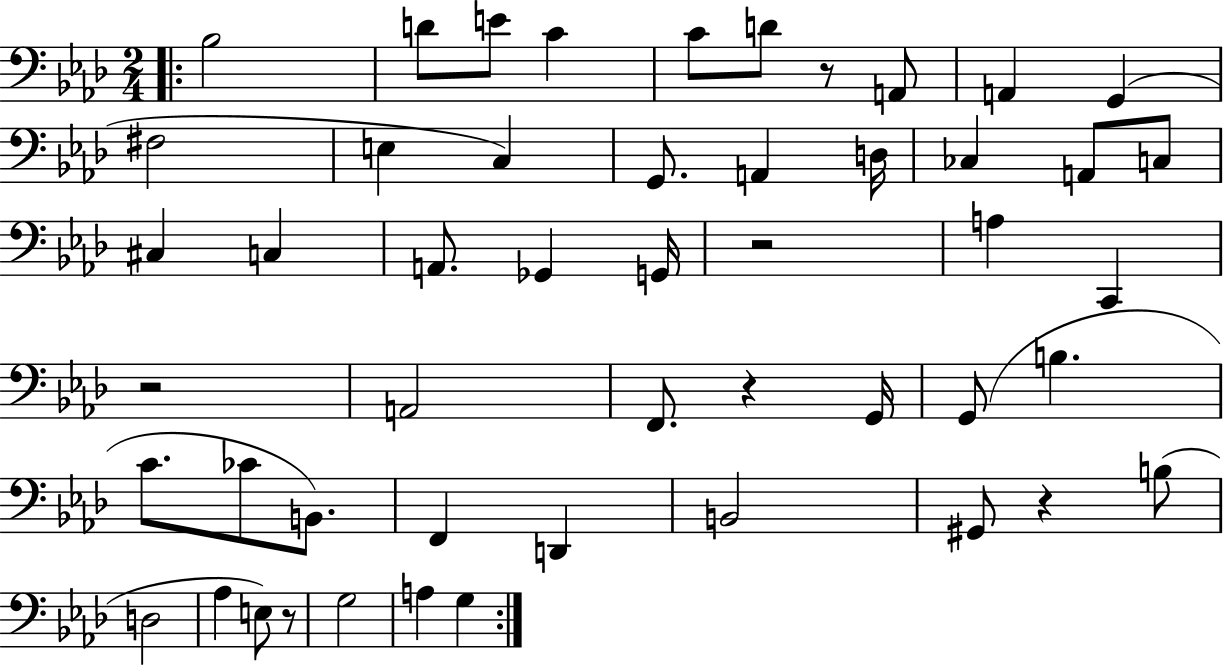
{
  \clef bass
  \numericTimeSignature
  \time 2/4
  \key aes \major
  \repeat volta 2 { \bar ".|:" bes2 | d'8 e'8 c'4 | c'8 d'8 r8 a,8 | a,4 g,4( | \break fis2 | e4 c4) | g,8. a,4 d16 | ces4 a,8 c8 | \break cis4 c4 | a,8. ges,4 g,16 | r2 | a4 c,4 | \break r2 | a,2 | f,8. r4 g,16 | g,8( b4. | \break c'8. ces'8 b,8.) | f,4 d,4 | b,2 | gis,8 r4 b8( | \break d2 | aes4 e8) r8 | g2 | a4 g4 | \break }
}